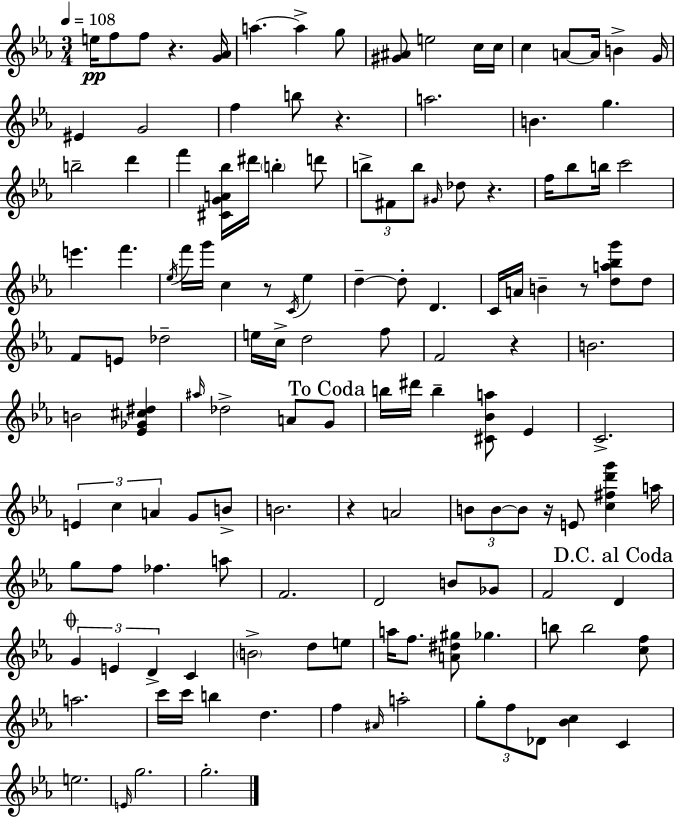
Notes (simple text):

E5/s F5/e F5/e R/q. [G4,Ab4]/s A5/q. A5/q G5/e [G#4,A#4]/e E5/h C5/s C5/s C5/q A4/e A4/s B4/q G4/s E#4/q G4/h F5/q B5/e R/q. A5/h. B4/q. G5/q. B5/h D6/q F6/q [C#4,G4,A4,Bb5]/s D#6/s B5/q D6/e 3(B5/e F#4/e B5/e) {G#4/s} Db5/e R/q. F5/s Bb5/e B5/s C6/h E6/q. F6/q. {Eb5/s} F6/s G6/s C5/q R/e {C4/s} Eb5/q D5/q D5/e D4/q. C4/s A4/s B4/q R/e [D5,A5,Bb5,G6]/e D5/e F4/e E4/e Db5/h E5/s C5/s D5/h F5/e F4/h R/q B4/h. B4/h [Eb4,Gb4,C#5,D#5]/q {A#5/s} Db5/h A4/e G4/e B5/s D#6/s B5/q [C#4,Bb4,A5]/e Eb4/q C4/h. 3(E4/q C5/q A4/q) G4/e B4/e B4/h. R/q A4/h 3(B4/e B4/e B4/e) R/s E4/e [C5,F#5,D6,G6]/q A5/s G5/e F5/e Fb5/q. A5/e F4/h. D4/h B4/e Gb4/e F4/h D4/q 3(G4/q E4/q D4/q) C4/q B4/h D5/e E5/e A5/s F5/e. [A4,D#5,G#5]/e Gb5/q. B5/e B5/h [C5,F5]/e A5/h. C6/s C6/s B5/q D5/q. F5/q {A#4/s} A5/h 3(G5/e F5/e Db4/e) [Bb4,C5]/q C4/q E5/h. {E4/s} G5/h. G5/h.